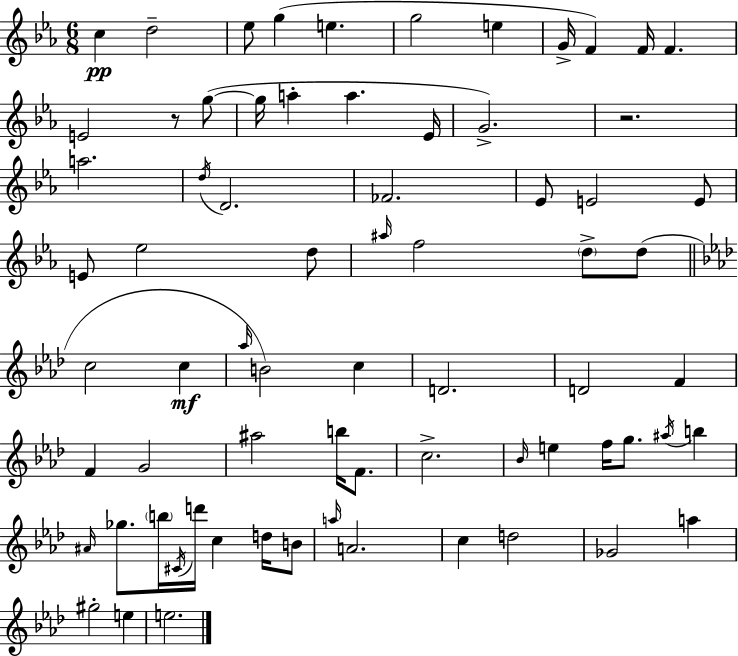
{
  \clef treble
  \numericTimeSignature
  \time 6/8
  \key ees \major
  c''4\pp d''2-- | ees''8 g''4( e''4. | g''2 e''4 | g'16-> f'4) f'16 f'4. | \break e'2 r8 g''8~( | g''16 a''4-. a''4. ees'16 | g'2.->) | r2. | \break a''2. | \acciaccatura { d''16 } d'2. | fes'2. | ees'8 e'2 e'8 | \break e'8 ees''2 d''8 | \grace { ais''16 } f''2 \parenthesize d''8-> d''8( | \bar "||" \break \key aes \major c''2 c''4\mf | \grace { aes''16 } b'2) c''4 | d'2. | d'2 f'4 | \break f'4 g'2 | ais''2 b''16 f'8. | c''2.-> | \grace { bes'16 } e''4 f''16 g''8. \acciaccatura { ais''16 } b''4 | \break \grace { ais'16 } ges''8. \parenthesize b''16 \acciaccatura { cis'16 } d'''16 c''4 d''16 b'8 | \grace { a''16 } a'2. | c''4 d''2 | ges'2 a''4 | \break gis''2-. e''4 | e''2. | \bar "|."
}